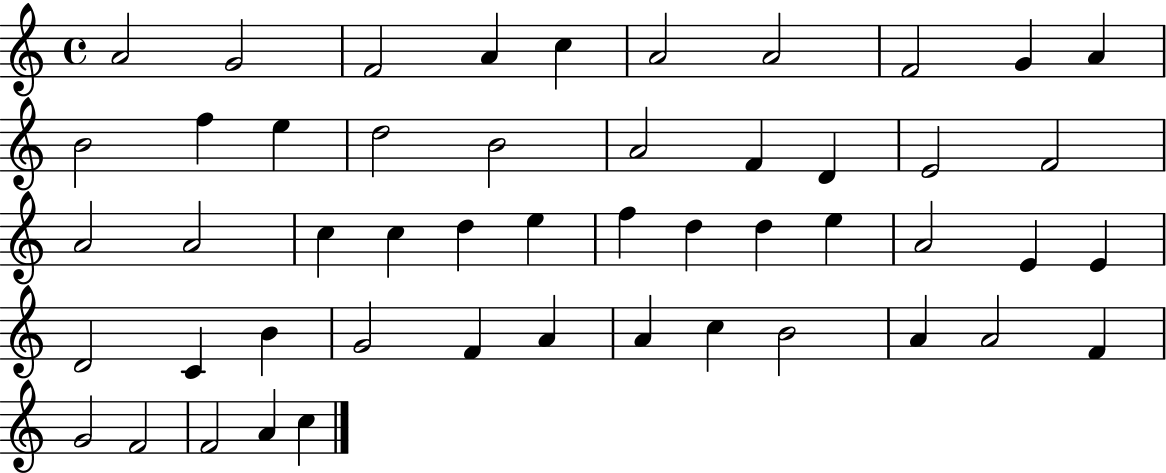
X:1
T:
M:C
L:1/8
K:C
A4 G4 | F4 A2 c2 | A4 A4 | F4 G2 A2 |
B4 f2 e2 | d4 B4 | A4 F2 D2 | E4 F4 |
A4 A4 | c2 c2 d2 e2 | f2 d2 d2 e2 | A4 E2 E2 |
D4 C2 B2 | G4 F2 A2 | A2 c2 B4 | A2 A4 F2 |
G4 F4 | F4 A2 c2 |]